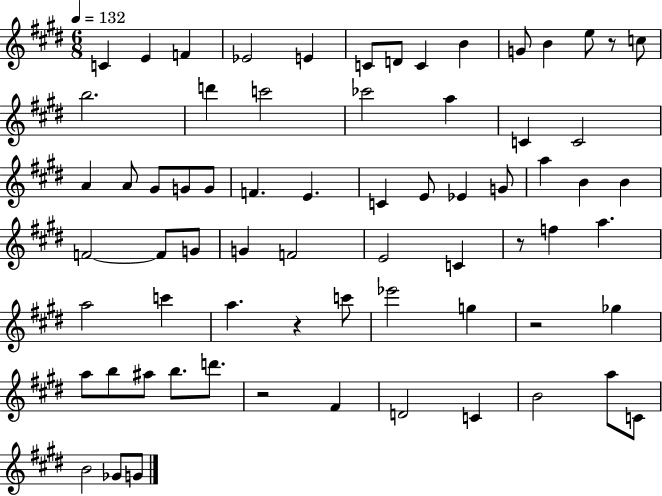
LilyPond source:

{
  \clef treble
  \numericTimeSignature
  \time 6/8
  \key e \major
  \tempo 4 = 132
  c'4 e'4 f'4 | ees'2 e'4 | c'8 d'8 c'4 b'4 | g'8 b'4 e''8 r8 c''8 | \break b''2. | d'''4 c'''2 | ces'''2 a''4 | c'4 c'2 | \break a'4 a'8 gis'8 g'8 g'8 | f'4. e'4. | c'4 e'8 ees'4 g'8 | a''4 b'4 b'4 | \break f'2~ f'8 g'8 | g'4 f'2 | e'2 c'4 | r8 f''4 a''4. | \break a''2 c'''4 | a''4. r4 c'''8 | ees'''2 g''4 | r2 ges''4 | \break a''8 b''8 ais''8 b''8. d'''8. | r2 fis'4 | d'2 c'4 | b'2 a''8 c'8 | \break b'2 ges'8 g'8 | \bar "|."
}